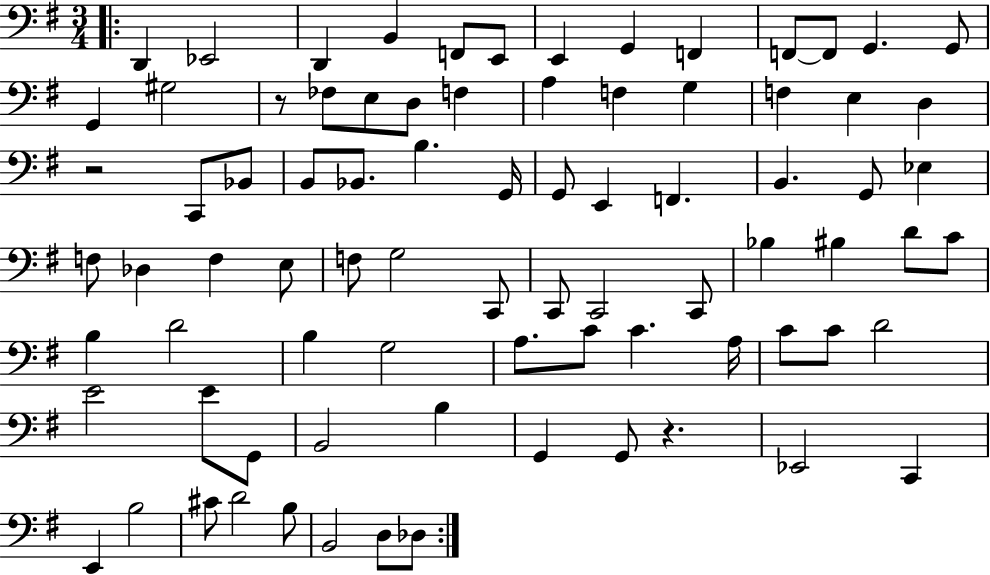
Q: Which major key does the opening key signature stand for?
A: G major